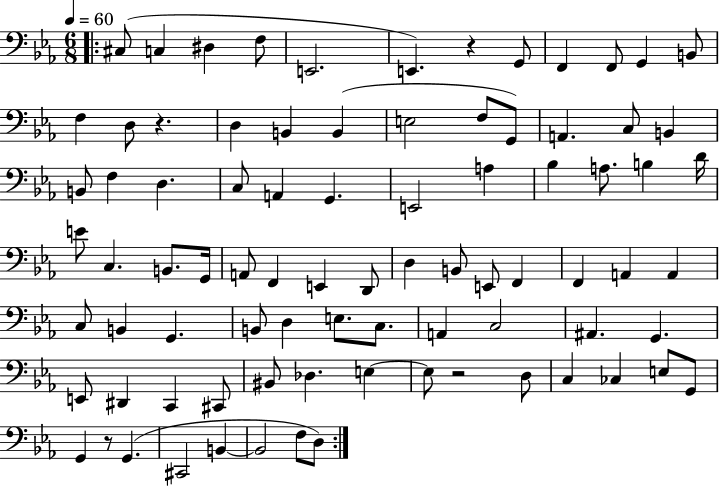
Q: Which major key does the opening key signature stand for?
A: Eb major